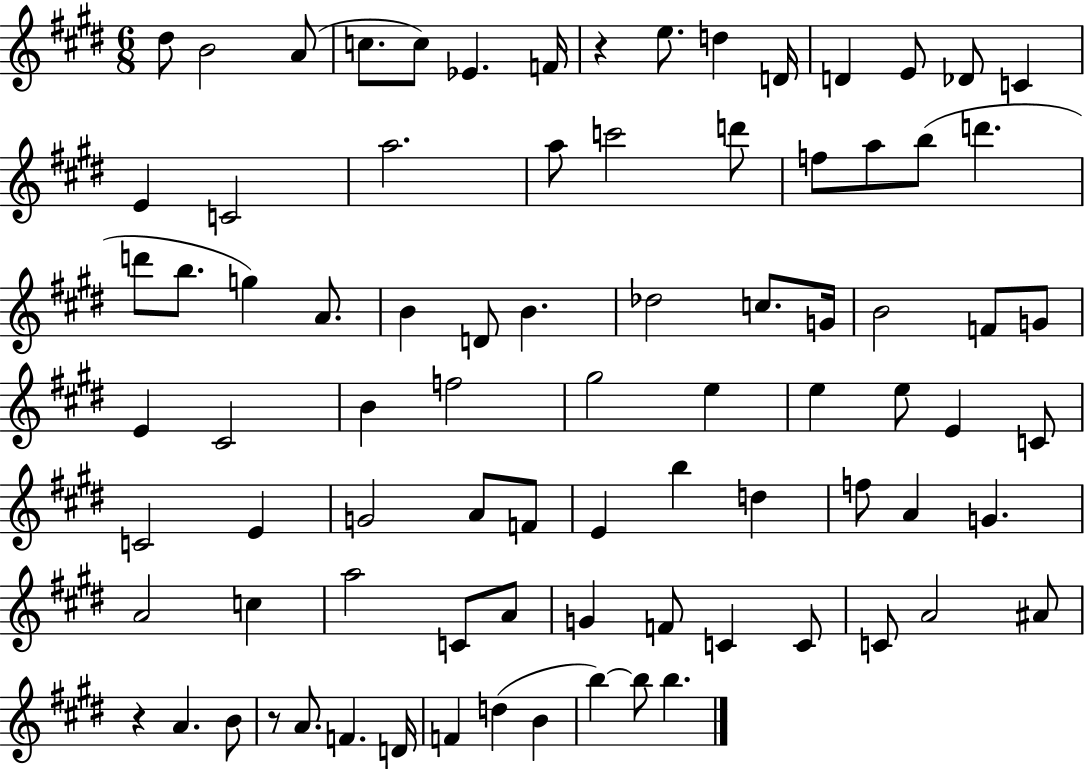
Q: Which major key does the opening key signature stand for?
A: E major